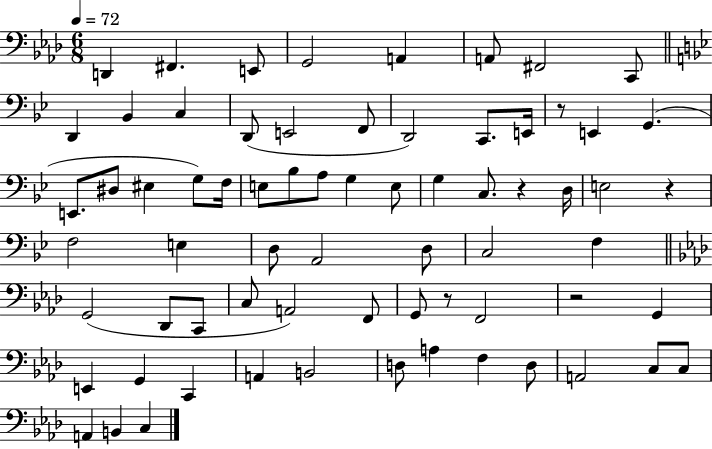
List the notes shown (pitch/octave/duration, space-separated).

D2/q F#2/q. E2/e G2/h A2/q A2/e F#2/h C2/e D2/q Bb2/q C3/q D2/e E2/h F2/e D2/h C2/e. E2/s R/e E2/q G2/q. E2/e. D#3/e E#3/q G3/e F3/s E3/e Bb3/e A3/e G3/q E3/e G3/q C3/e. R/q D3/s E3/h R/q F3/h E3/q D3/e A2/h D3/e C3/h F3/q G2/h Db2/e C2/e C3/e A2/h F2/e G2/e R/e F2/h R/h G2/q E2/q G2/q C2/q A2/q B2/h D3/e A3/q F3/q D3/e A2/h C3/e C3/e A2/q B2/q C3/q